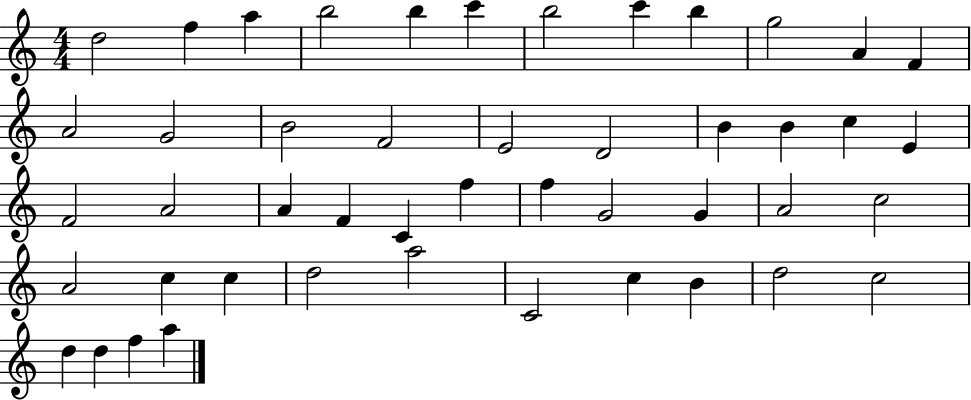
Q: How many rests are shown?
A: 0